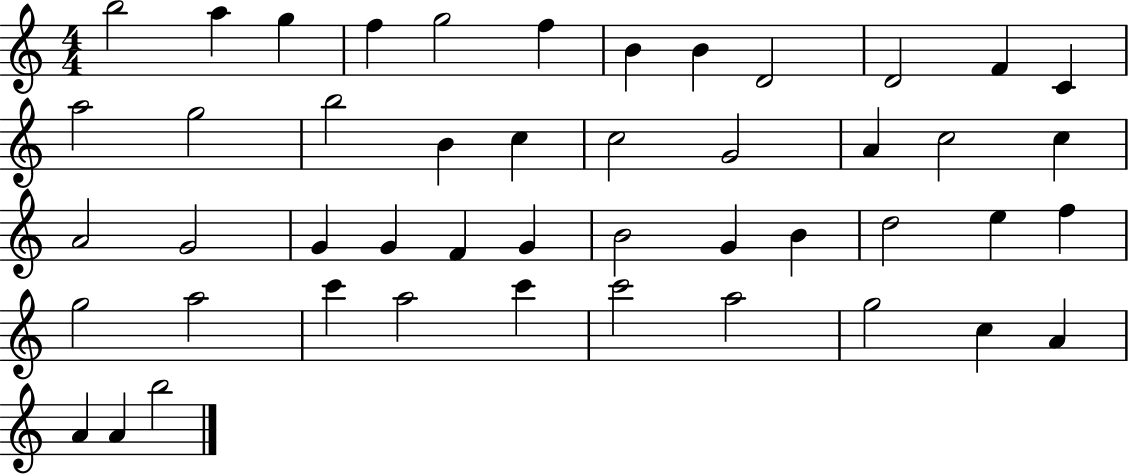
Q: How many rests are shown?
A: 0